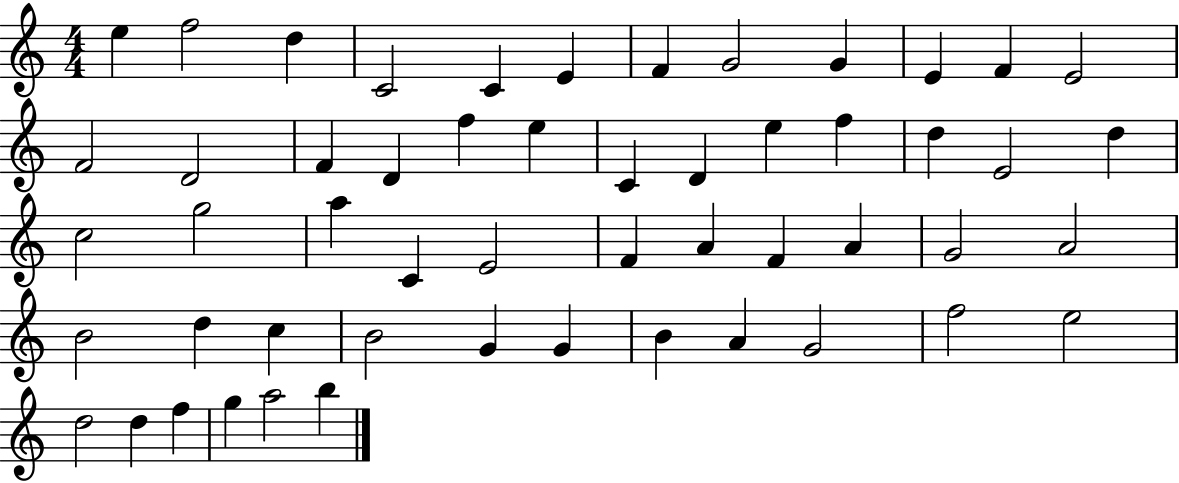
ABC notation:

X:1
T:
M:4/4
L:1/8
K:C
e2 f4 d2 | C4 C2 E2 | F2 G4 G2 | E2 F2 E4 |
F4 D4 | F2 D2 f2 e2 | C2 D2 e2 f2 | d2 E4 d2 |
c4 g4 | a2 C2 E4 | F2 A2 F2 A2 | G4 A4 |
B4 d2 c2 | B4 G2 G2 | B2 A2 G4 | f4 e4 |
d4 d2 f2 | g2 a4 b2 |]